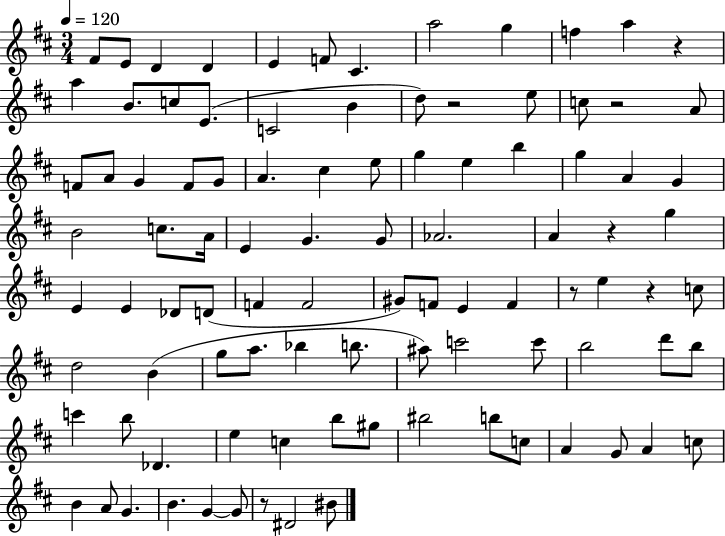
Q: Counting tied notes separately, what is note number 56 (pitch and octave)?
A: C5